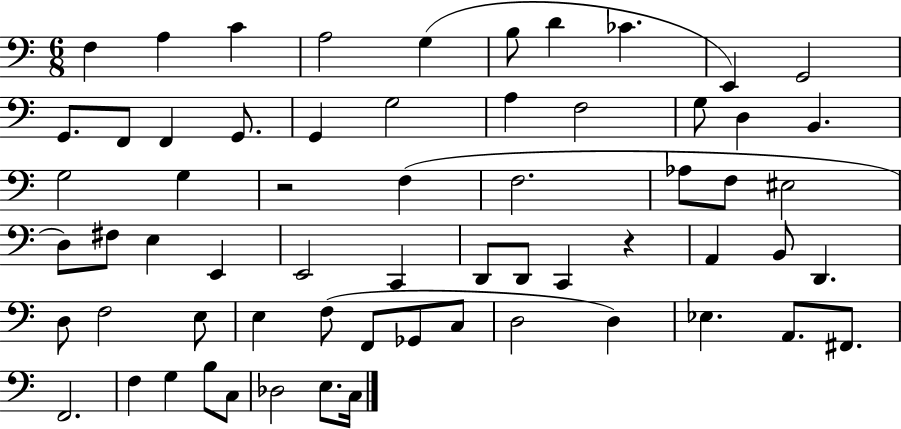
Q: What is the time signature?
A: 6/8